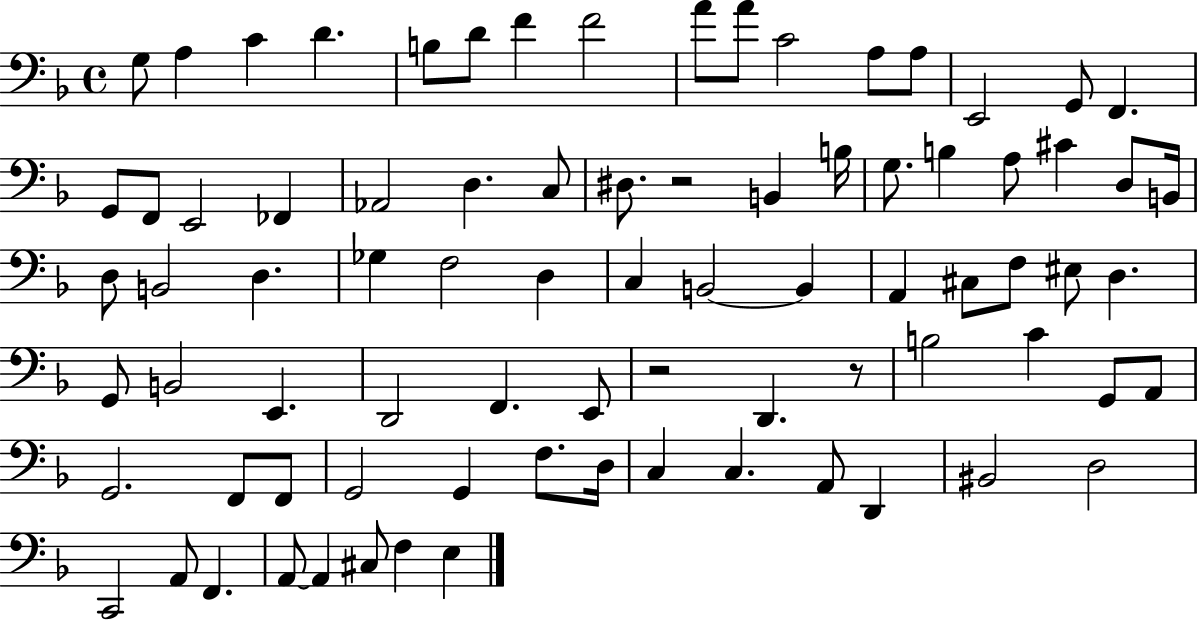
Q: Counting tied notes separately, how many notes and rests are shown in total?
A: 81